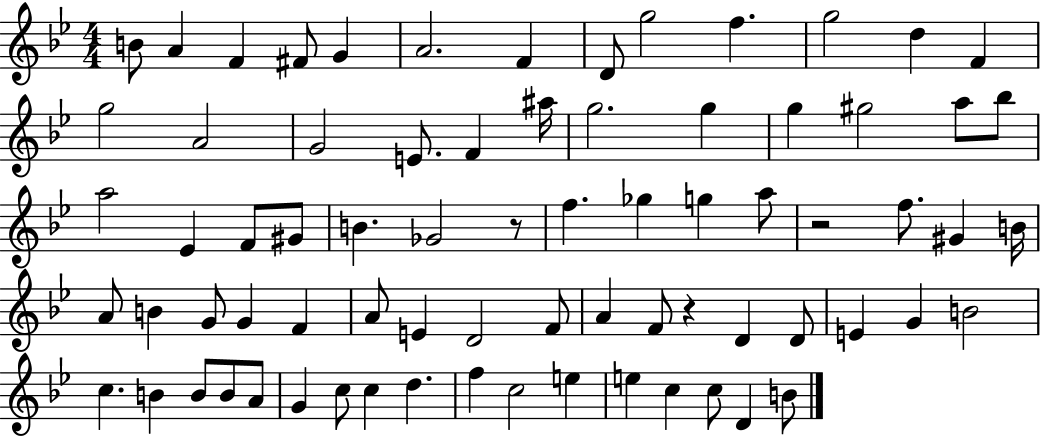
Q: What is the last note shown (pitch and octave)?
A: B4